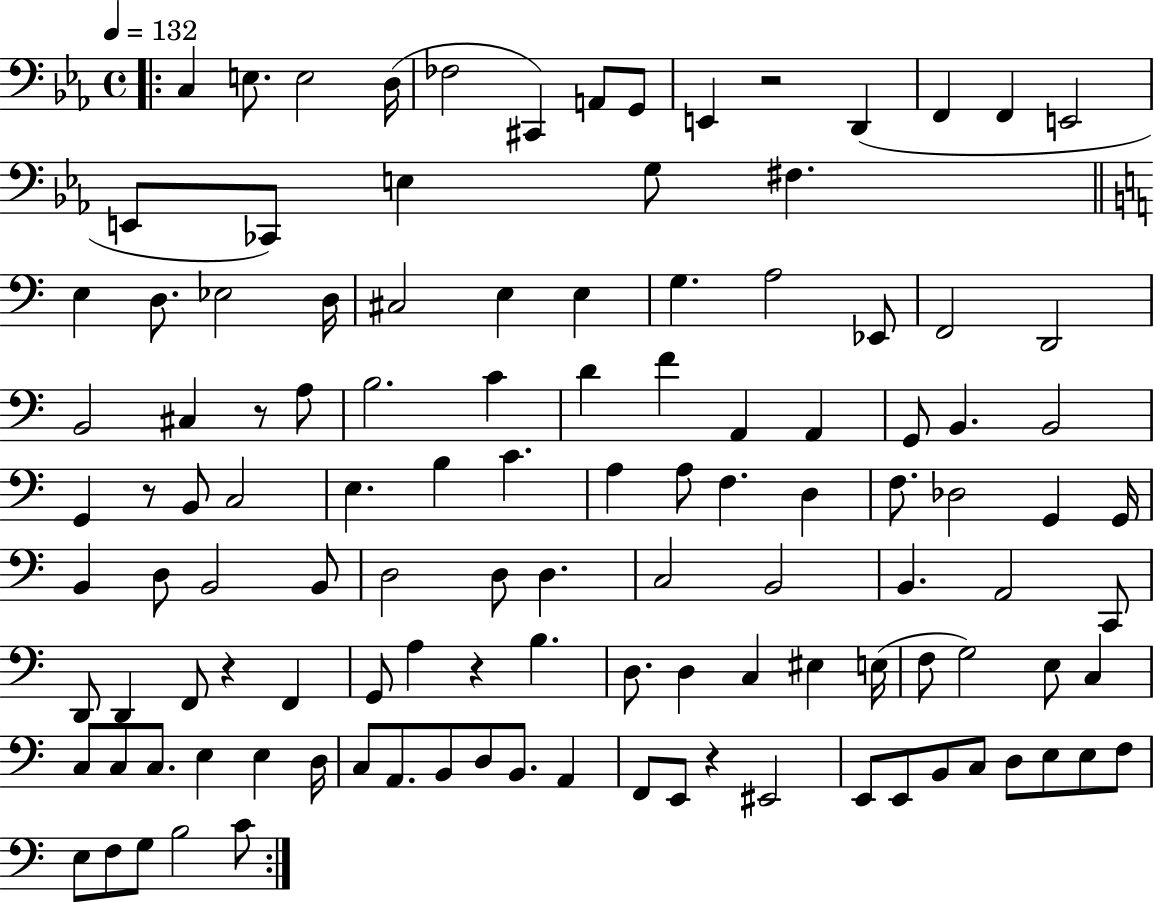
C3/q E3/e. E3/h D3/s Fb3/h C#2/q A2/e G2/e E2/q R/h D2/q F2/q F2/q E2/h E2/e Cb2/e E3/q G3/e F#3/q. E3/q D3/e. Eb3/h D3/s C#3/h E3/q E3/q G3/q. A3/h Eb2/e F2/h D2/h B2/h C#3/q R/e A3/e B3/h. C4/q D4/q F4/q A2/q A2/q G2/e B2/q. B2/h G2/q R/e B2/e C3/h E3/q. B3/q C4/q. A3/q A3/e F3/q. D3/q F3/e. Db3/h G2/q G2/s B2/q D3/e B2/h B2/e D3/h D3/e D3/q. C3/h B2/h B2/q. A2/h C2/e D2/e D2/q F2/e R/q F2/q G2/e A3/q R/q B3/q. D3/e. D3/q C3/q E#3/q E3/s F3/e G3/h E3/e C3/q C3/e C3/e C3/e. E3/q E3/q D3/s C3/e A2/e. B2/e D3/e B2/e. A2/q F2/e E2/e R/q E#2/h E2/e E2/e B2/e C3/e D3/e E3/e E3/e F3/e E3/e F3/e G3/e B3/h C4/e